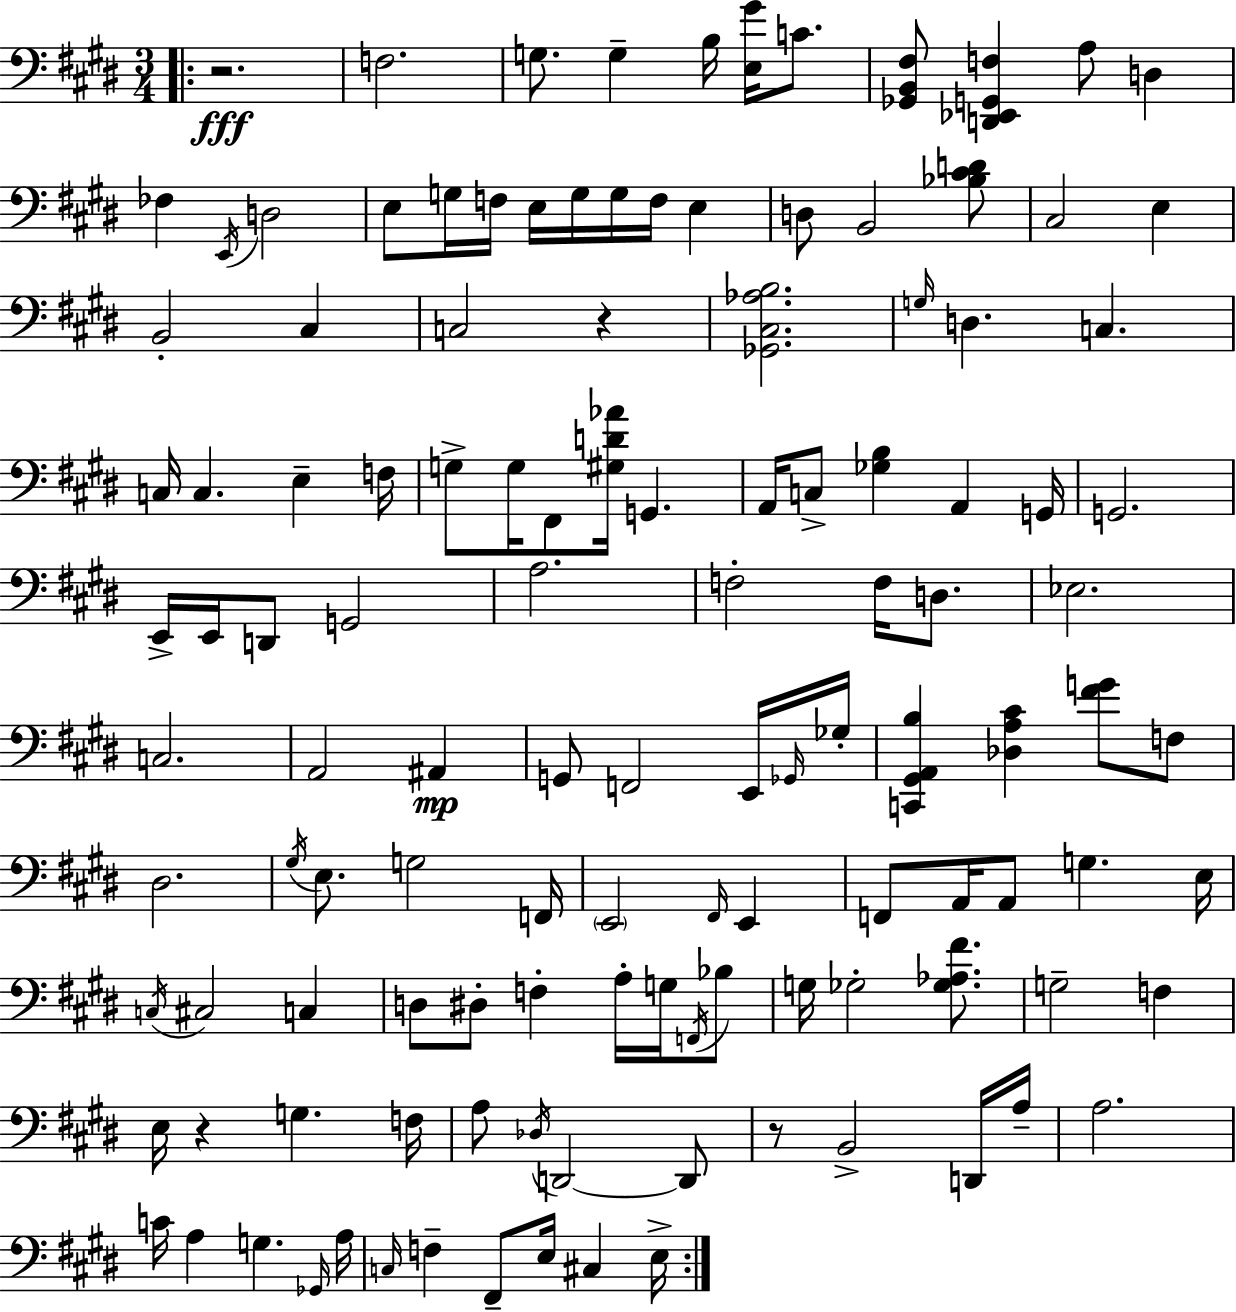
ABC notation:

X:1
T:
M:3/4
L:1/8
K:E clef=bass
|: !fff!z6 | =F,6 | =G,3/2 !tenuto!=G,2 B,/2 [E,^G]/2 =C3/2 | [_G,,B,,F,] [=D,,_E,,=G,,=F,]2 A, =D,2 |
_F,2 {/E,,/2} =D,4 | E, =G,/2 =F,/2 E,/2 =G,/2 =G,/2 =F,/2 E,2 | =D, B,,4 [_B,C=D] | C,4 E,2 |
.B,,4 C,2 | =C,4 z2 | [_G,,C,_A,B,]6 | {=G,/2} =D,3 =C,3 |
=C,/2 =C,3 !tenuto!E,2 =F,/2 | !accent!=G, =G,/2 F,, [^G,=D_A]/2 =G,,3 | A,,/2 !accent!=C, [_G,B,]2 A,,2 =G,,/2 | =G,,6 |
!accent!E,,/2 E,,/2 =D,, =G,,4 | A,6 | .=F,4 =F,/2 =D,3/2 | _E,6 |
=C,6 | A,,4 !mp!^A,,2 | =G,, =F,,4 E,,/2 {_G,,/2} ._G,/2 | [=C,,G,,A,,B,]2 [_D,A,^C]2 [F=G] =F, |
D,6 | {/G,/2} E,3/2 =G,4 =F,,/2 | E,,4 {F,,/2} E,,2 | =F,, A,,/2 A,, =G,3 E,/2 |
{/=C,/2} ^C,4 =C,2 | =D, .^D, .=F,2 .A,/2 =G,/2 {/=F,,/2} _B, | =G,/2 ._G,4 [_G,_A,F]3/2 | !tenuto!=G,4 =F,2 |
E,/2 z2 =G,3 =F,/2 | A, {/_D,/2} =D,,4- =D,, | z !accent!B,,4 =D,,/2 !tenuto!A,/2 | A,6 |
=C/2 A,2 =G,3 {_G,,/2} A,/2 | {=C,/2} !tenuto!=F,2 !tenuto!^F,, E,/2 ^C,2 !accent!E,/2 :|